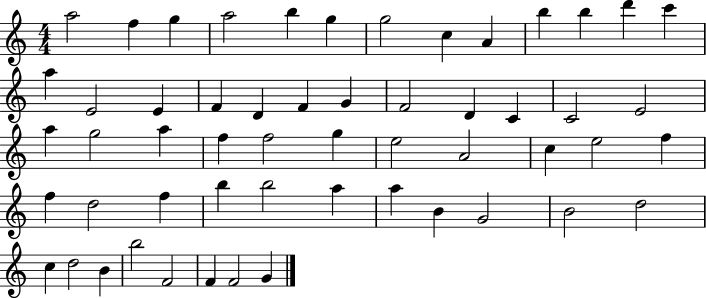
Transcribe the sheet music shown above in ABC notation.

X:1
T:
M:4/4
L:1/8
K:C
a4 f2 g2 | a4 b2 g2 | g4 c2 A2 | b2 b2 d'2 c'2 |
a2 E4 E2 | F2 D2 F2 G2 | F4 D2 C2 | C4 E4 |
a2 g4 a2 | f2 f4 g2 | e4 A4 | c2 e4 f2 |
f2 d4 f2 | b2 b4 a2 | a2 B2 G4 | B4 d4 |
c2 d4 B2 | b4 F4 | F2 F4 G2 |]